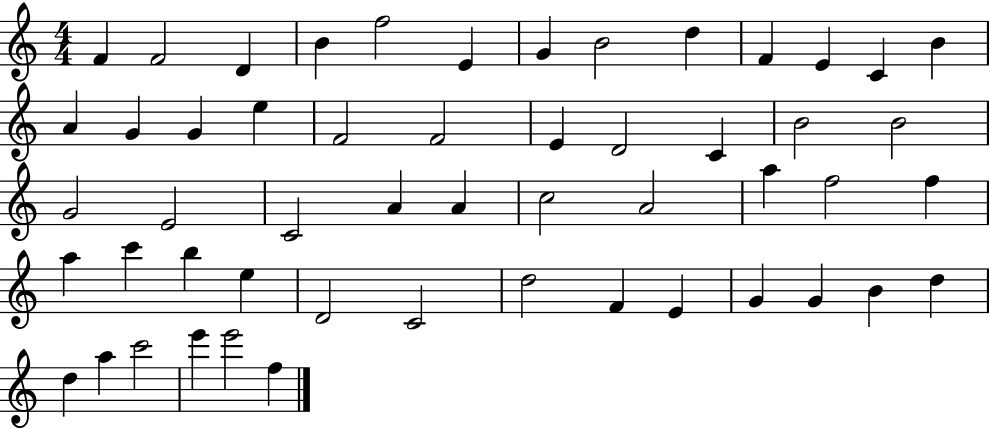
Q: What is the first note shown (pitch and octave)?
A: F4